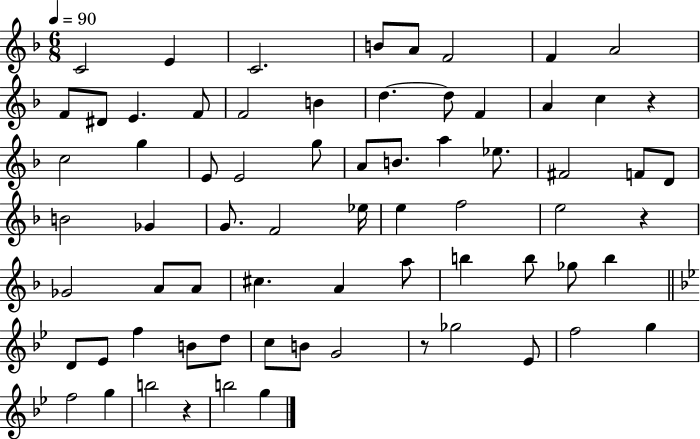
C4/h E4/q C4/h. B4/e A4/e F4/h F4/q A4/h F4/e D#4/e E4/q. F4/e F4/h B4/q D5/q. D5/e F4/q A4/q C5/q R/q C5/h G5/q E4/e E4/h G5/e A4/e B4/e. A5/q Eb5/e. F#4/h F4/e D4/e B4/h Gb4/q G4/e. F4/h Eb5/s E5/q F5/h E5/h R/q Gb4/h A4/e A4/e C#5/q. A4/q A5/e B5/q B5/e Gb5/e B5/q D4/e Eb4/e F5/q B4/e D5/e C5/e B4/e G4/h R/e Gb5/h Eb4/e F5/h G5/q F5/h G5/q B5/h R/q B5/h G5/q